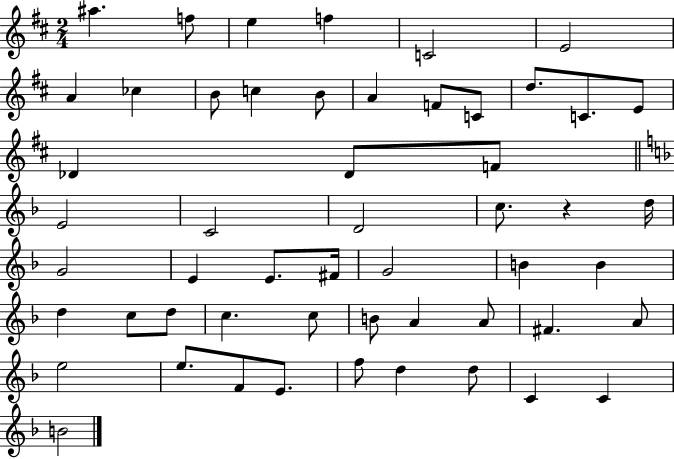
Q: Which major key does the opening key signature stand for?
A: D major